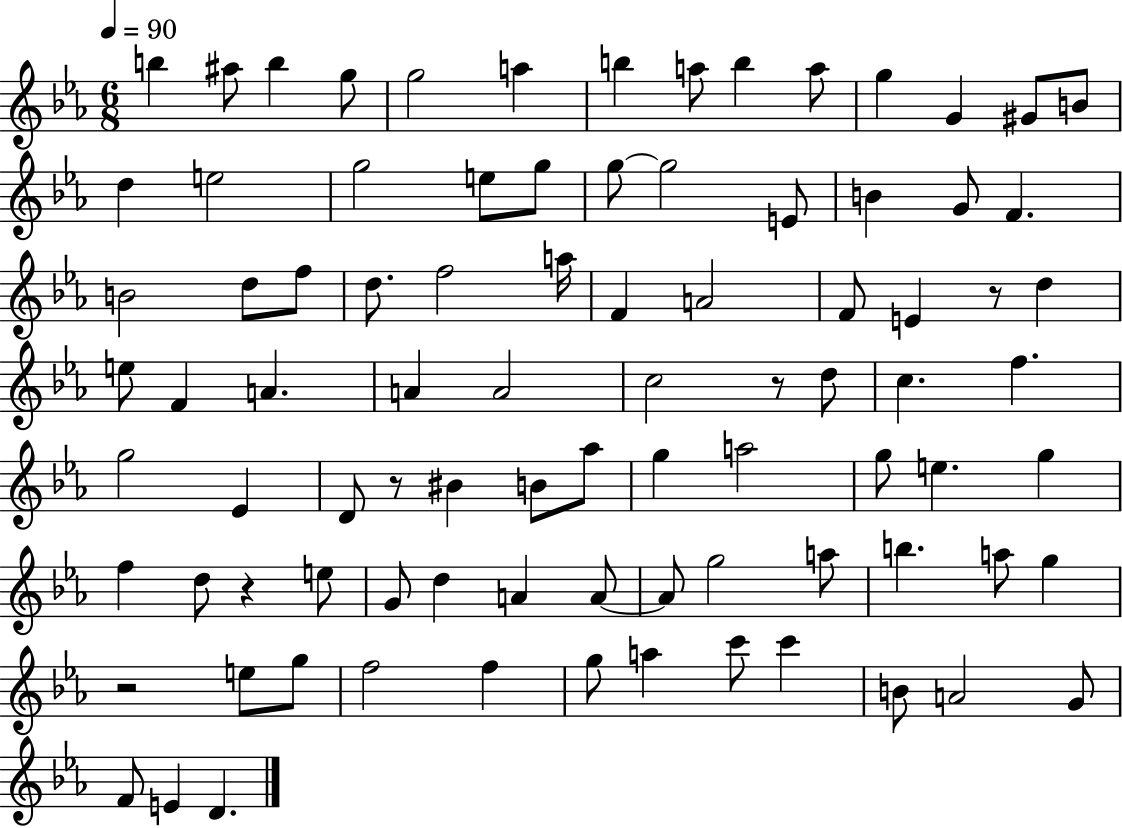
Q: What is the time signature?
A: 6/8